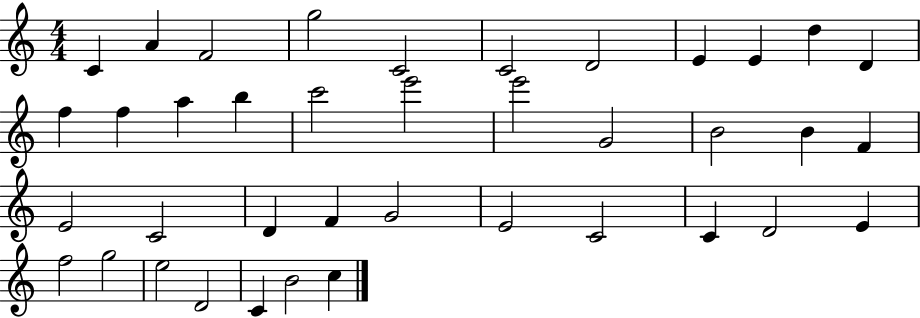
{
  \clef treble
  \numericTimeSignature
  \time 4/4
  \key c \major
  c'4 a'4 f'2 | g''2 c'2 | c'2 d'2 | e'4 e'4 d''4 d'4 | \break f''4 f''4 a''4 b''4 | c'''2 e'''2 | e'''2 g'2 | b'2 b'4 f'4 | \break e'2 c'2 | d'4 f'4 g'2 | e'2 c'2 | c'4 d'2 e'4 | \break f''2 g''2 | e''2 d'2 | c'4 b'2 c''4 | \bar "|."
}